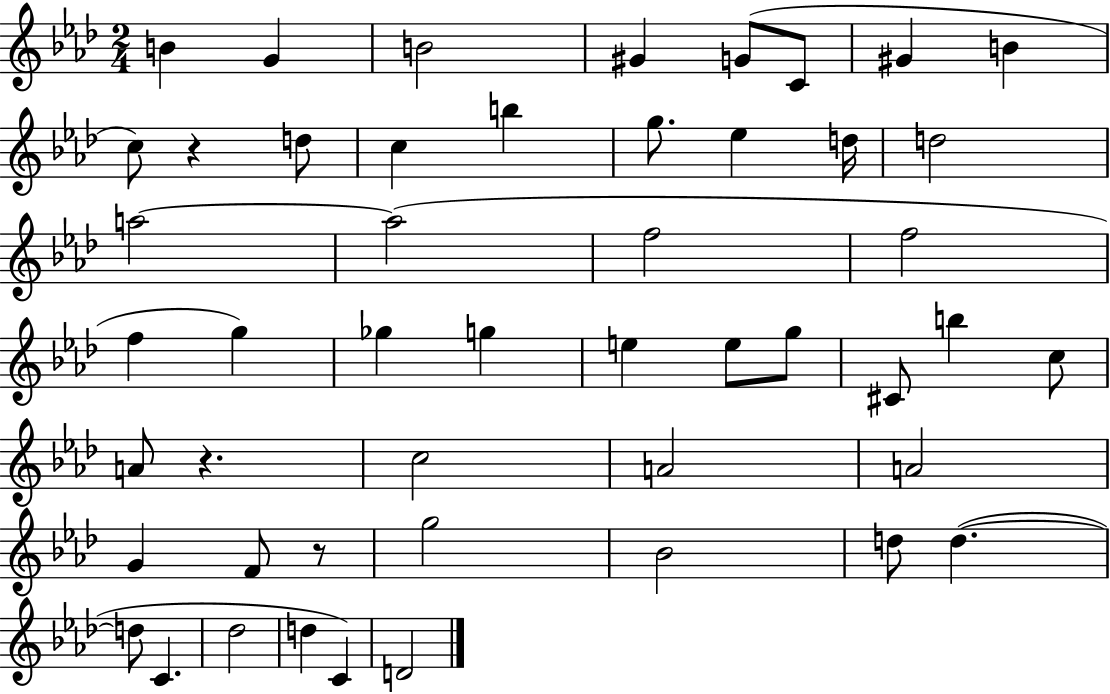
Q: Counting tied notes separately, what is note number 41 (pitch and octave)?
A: D5